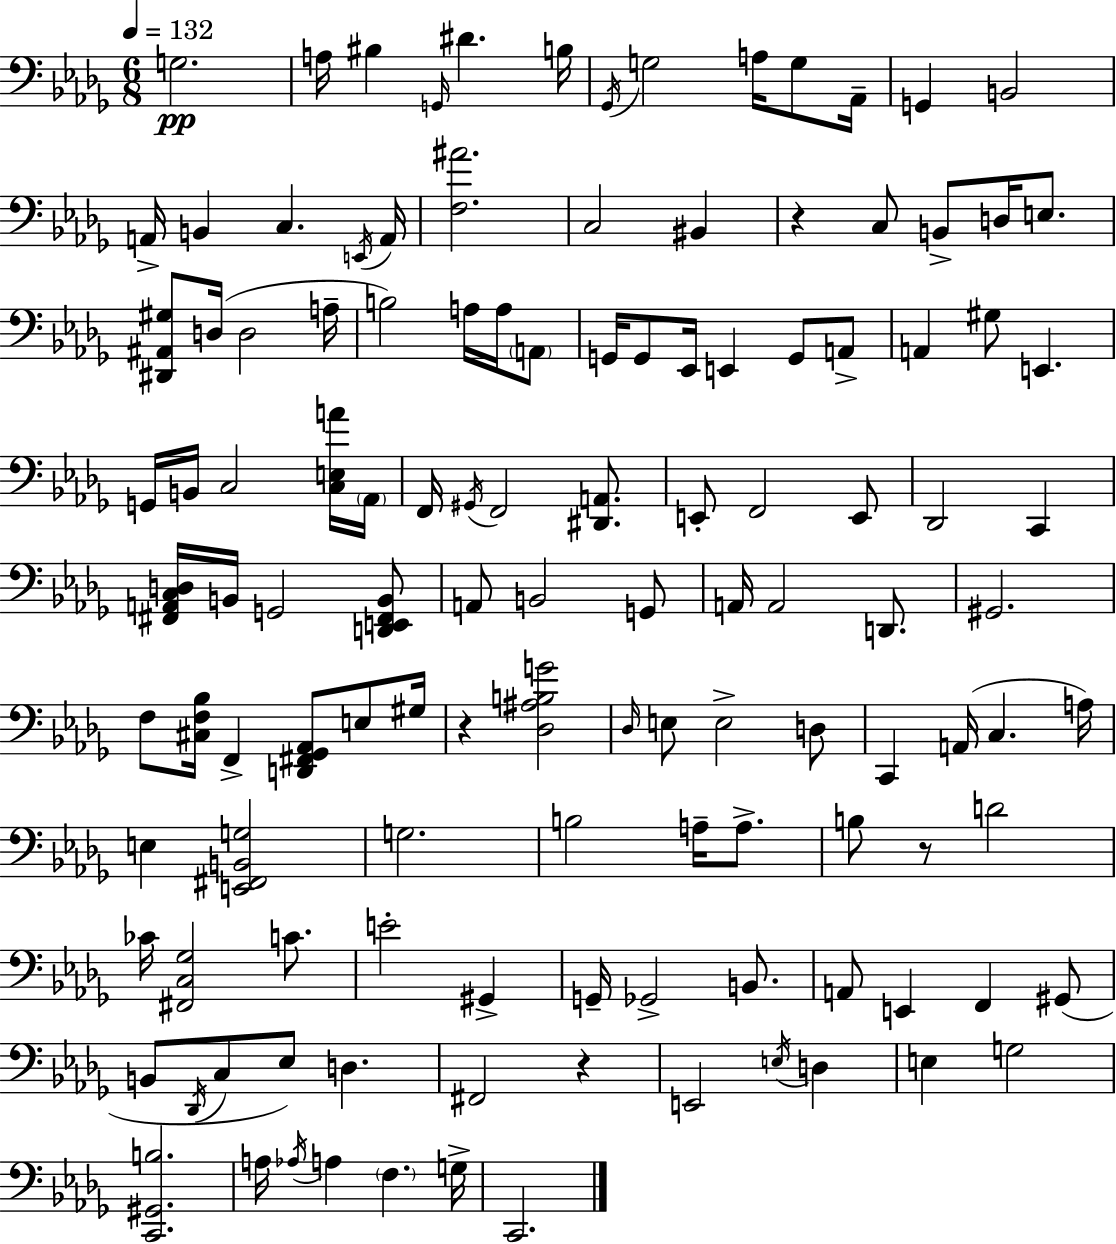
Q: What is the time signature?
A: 6/8